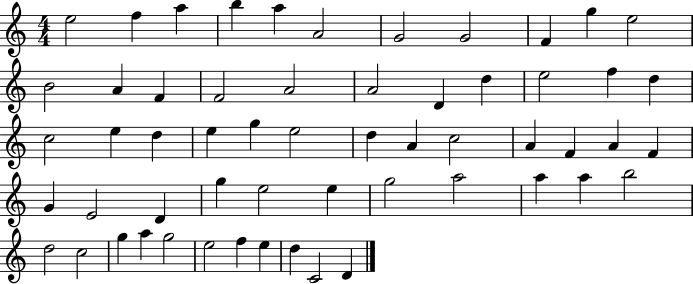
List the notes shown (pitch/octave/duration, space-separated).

E5/h F5/q A5/q B5/q A5/q A4/h G4/h G4/h F4/q G5/q E5/h B4/h A4/q F4/q F4/h A4/h A4/h D4/q D5/q E5/h F5/q D5/q C5/h E5/q D5/q E5/q G5/q E5/h D5/q A4/q C5/h A4/q F4/q A4/q F4/q G4/q E4/h D4/q G5/q E5/h E5/q G5/h A5/h A5/q A5/q B5/h D5/h C5/h G5/q A5/q G5/h E5/h F5/q E5/q D5/q C4/h D4/q